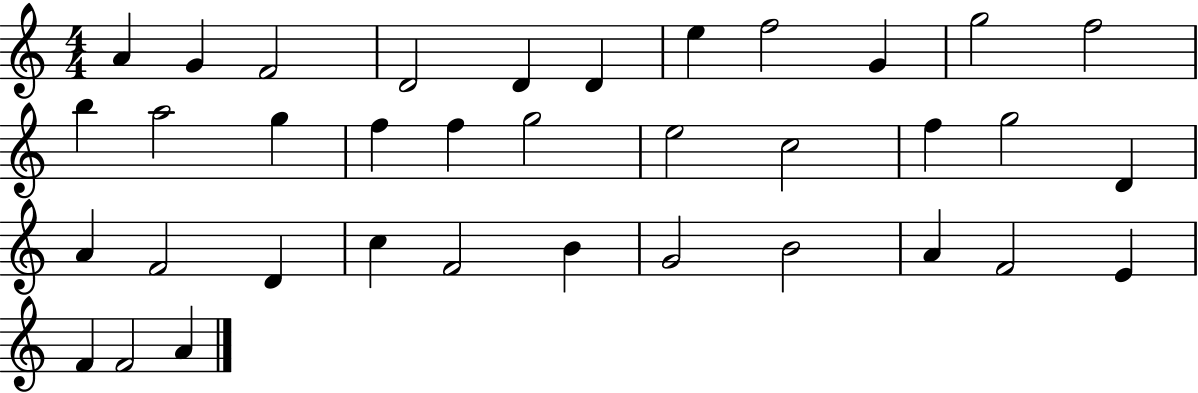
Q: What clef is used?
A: treble